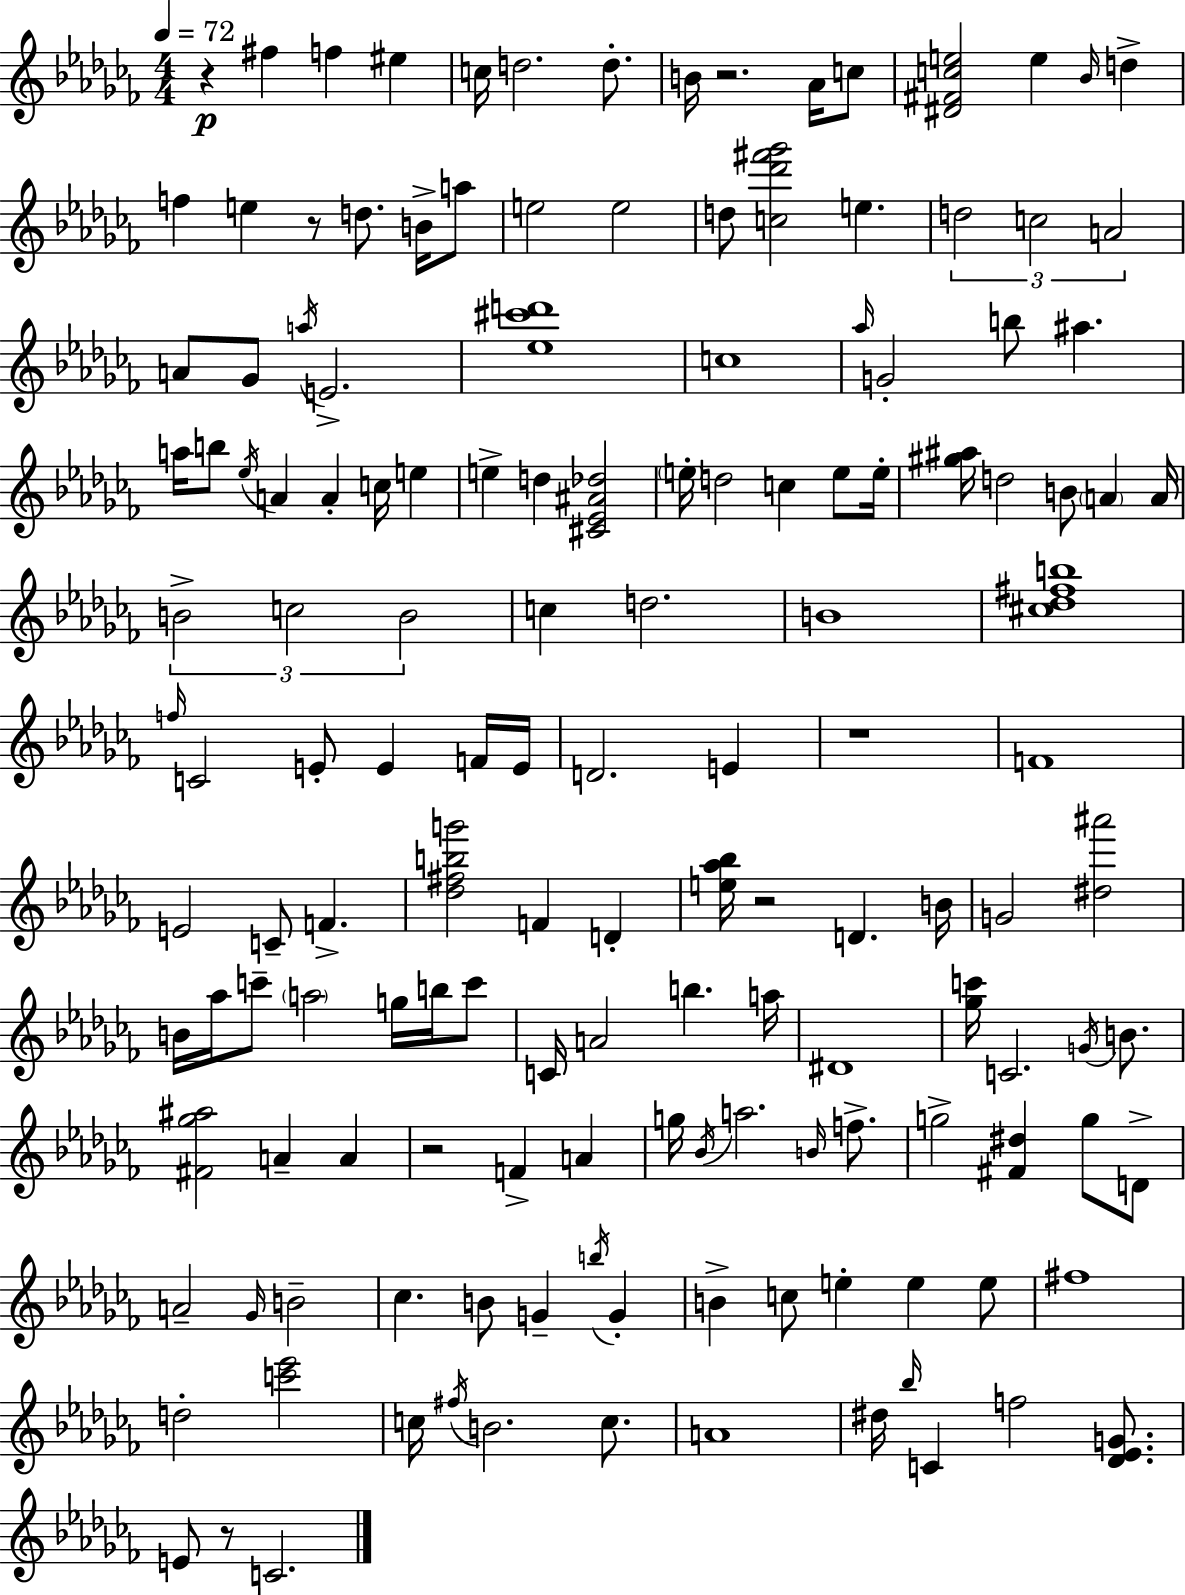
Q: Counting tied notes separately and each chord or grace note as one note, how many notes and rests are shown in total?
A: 148